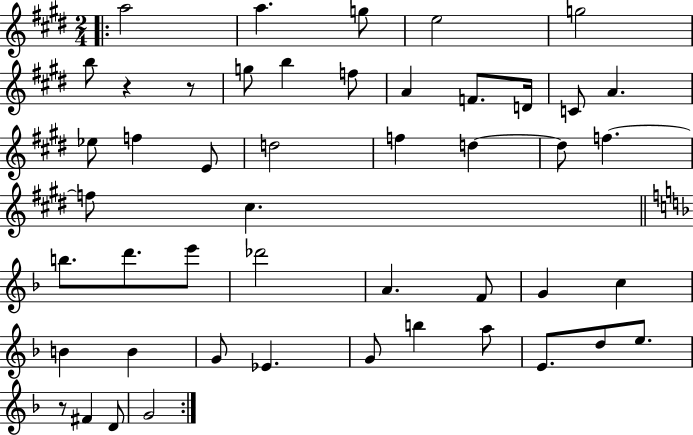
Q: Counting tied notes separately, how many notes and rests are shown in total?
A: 48